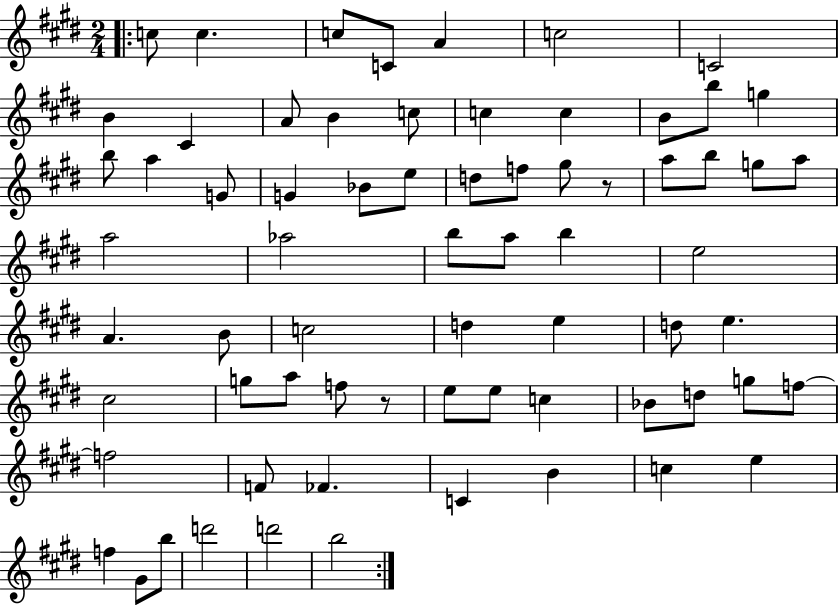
X:1
T:
M:2/4
L:1/8
K:E
|: =c =c3 | =c =C A2 | =c4 | =C4 |
B2 C2 | A B2 =c | =c2 =c2 | B b =g2 |
b a2 =G | =G2 _B e | =d =f g z | a b =g a |
a4 | _a4 | b a b2 | e4 |
A3 B | =c4 | =d2 e2 | =d e3 |
c4 | =g a =f z | e e =c2 | _B =d =g =f- |
=f4 | =F _F3 | =C2 B2 | =c2 e2 |
=f2 G b | =d'4 | =d'4 | b4 :|